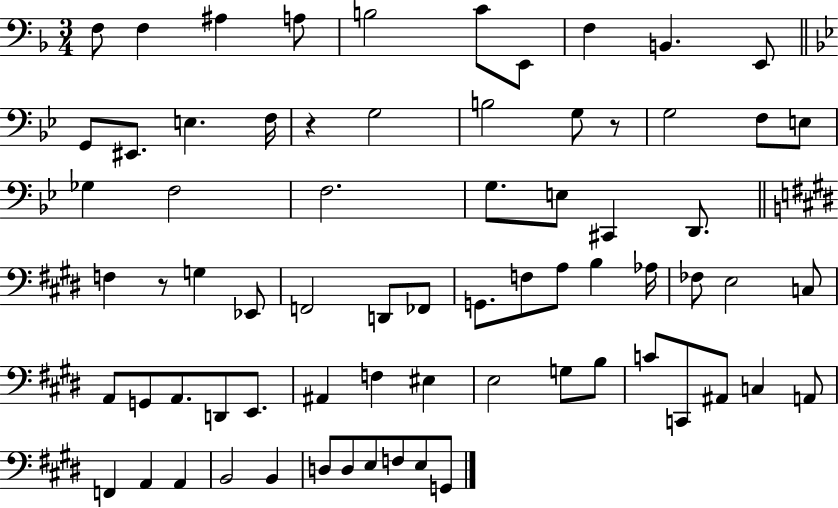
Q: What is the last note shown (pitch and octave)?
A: G2